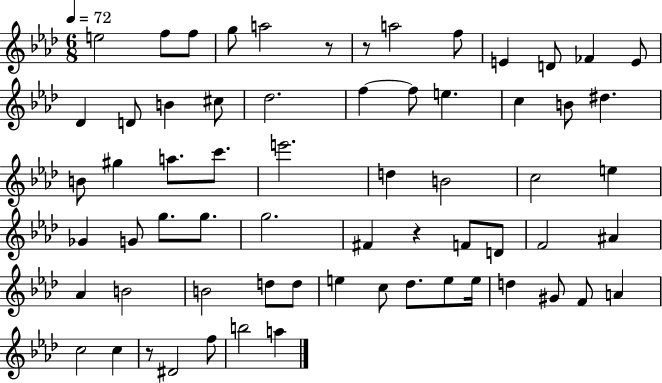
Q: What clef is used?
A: treble